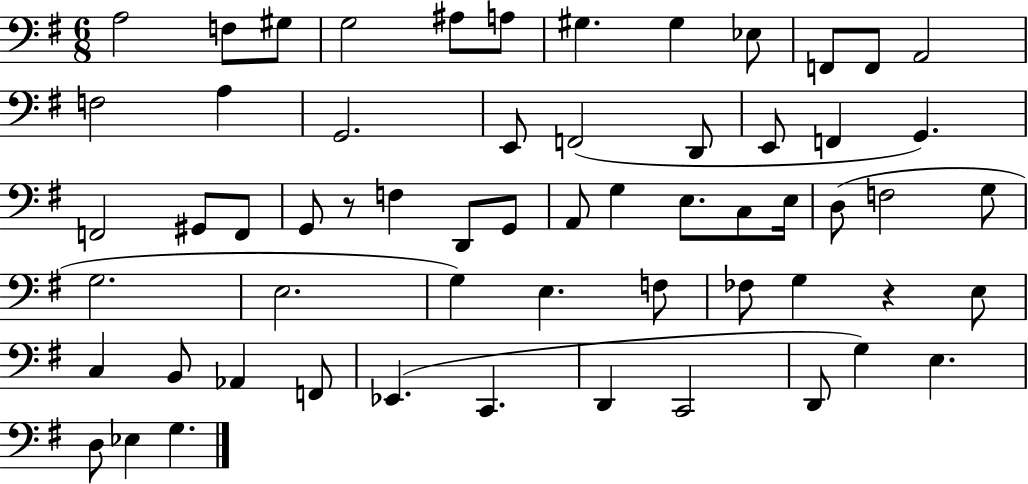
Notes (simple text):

A3/h F3/e G#3/e G3/h A#3/e A3/e G#3/q. G#3/q Eb3/e F2/e F2/e A2/h F3/h A3/q G2/h. E2/e F2/h D2/e E2/e F2/q G2/q. F2/h G#2/e F2/e G2/e R/e F3/q D2/e G2/e A2/e G3/q E3/e. C3/e E3/s D3/e F3/h G3/e G3/h. E3/h. G3/q E3/q. F3/e Fb3/e G3/q R/q E3/e C3/q B2/e Ab2/q F2/e Eb2/q. C2/q. D2/q C2/h D2/e G3/q E3/q. D3/e Eb3/q G3/q.